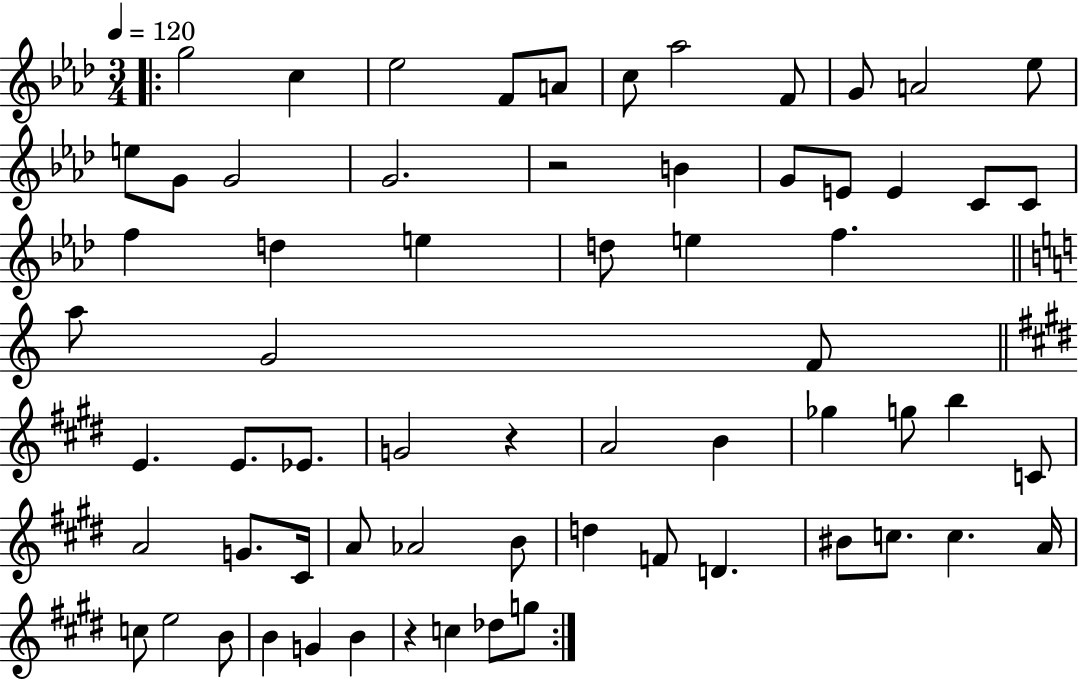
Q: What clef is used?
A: treble